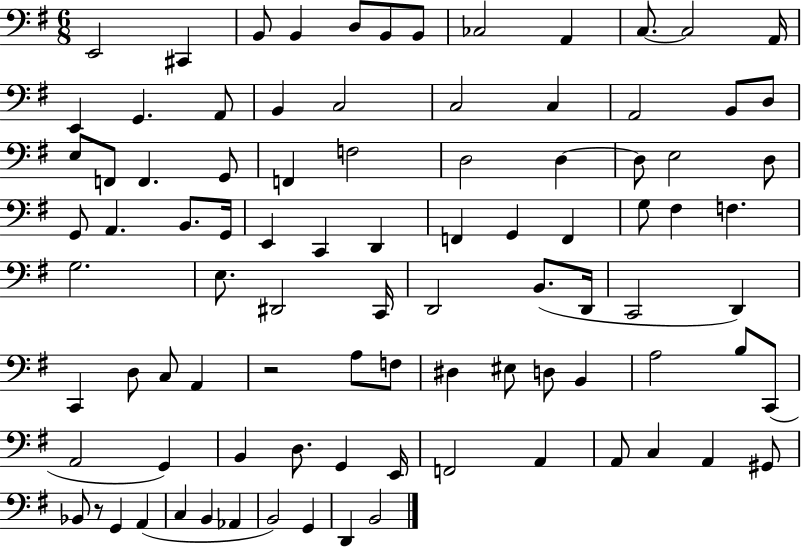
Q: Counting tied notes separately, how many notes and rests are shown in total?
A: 92